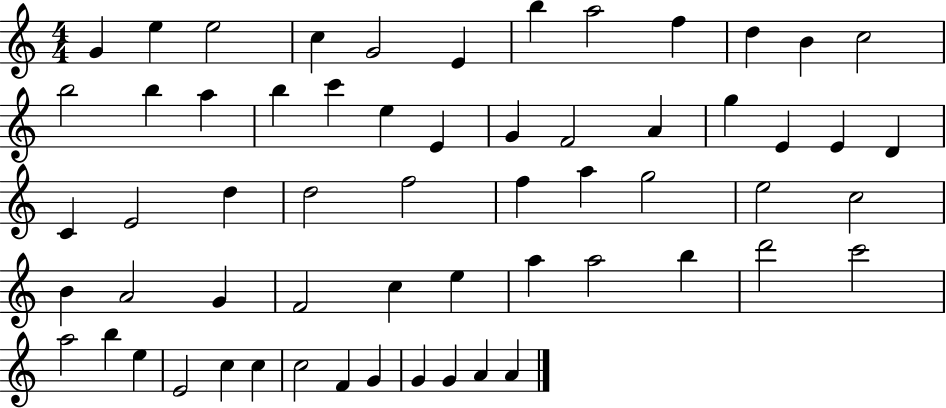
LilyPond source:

{
  \clef treble
  \numericTimeSignature
  \time 4/4
  \key c \major
  g'4 e''4 e''2 | c''4 g'2 e'4 | b''4 a''2 f''4 | d''4 b'4 c''2 | \break b''2 b''4 a''4 | b''4 c'''4 e''4 e'4 | g'4 f'2 a'4 | g''4 e'4 e'4 d'4 | \break c'4 e'2 d''4 | d''2 f''2 | f''4 a''4 g''2 | e''2 c''2 | \break b'4 a'2 g'4 | f'2 c''4 e''4 | a''4 a''2 b''4 | d'''2 c'''2 | \break a''2 b''4 e''4 | e'2 c''4 c''4 | c''2 f'4 g'4 | g'4 g'4 a'4 a'4 | \break \bar "|."
}